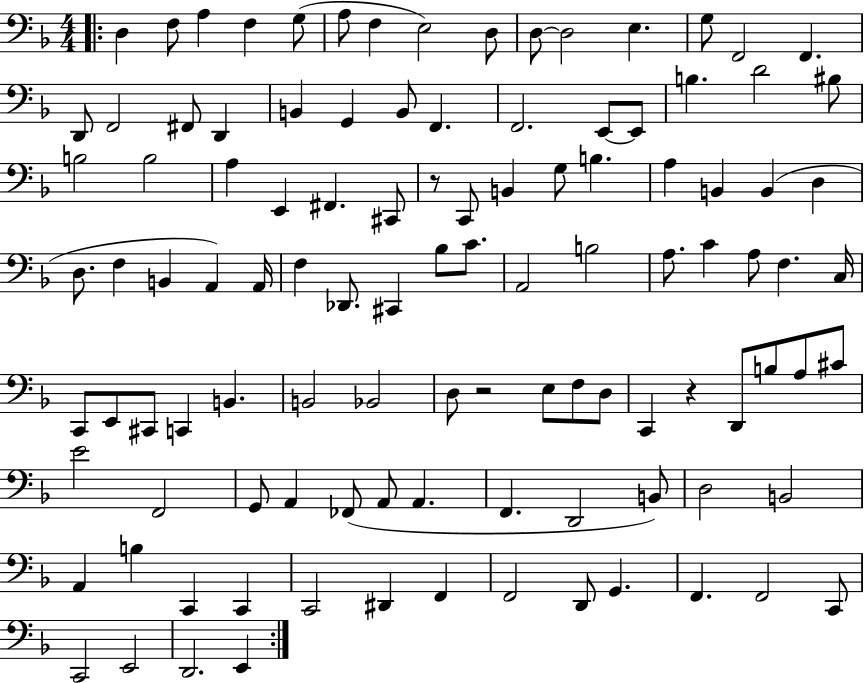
D3/q F3/e A3/q F3/q G3/e A3/e F3/q E3/h D3/e D3/e D3/h E3/q. G3/e F2/h F2/q. D2/e F2/h F#2/e D2/q B2/q G2/q B2/e F2/q. F2/h. E2/e E2/e B3/q. D4/h B#3/e B3/h B3/h A3/q E2/q F#2/q. C#2/e R/e C2/e B2/q G3/e B3/q. A3/q B2/q B2/q D3/q D3/e. F3/q B2/q A2/q A2/s F3/q Db2/e. C#2/q Bb3/e C4/e. A2/h B3/h A3/e. C4/q A3/e F3/q. C3/s C2/e E2/e C#2/e C2/q B2/q. B2/h Bb2/h D3/e R/h E3/e F3/e D3/e C2/q R/q D2/e B3/e A3/e C#4/e E4/h F2/h G2/e A2/q Fb2/e A2/e A2/q. F2/q. D2/h B2/e D3/h B2/h A2/q B3/q C2/q C2/q C2/h D#2/q F2/q F2/h D2/e G2/q. F2/q. F2/h C2/e C2/h E2/h D2/h. E2/q